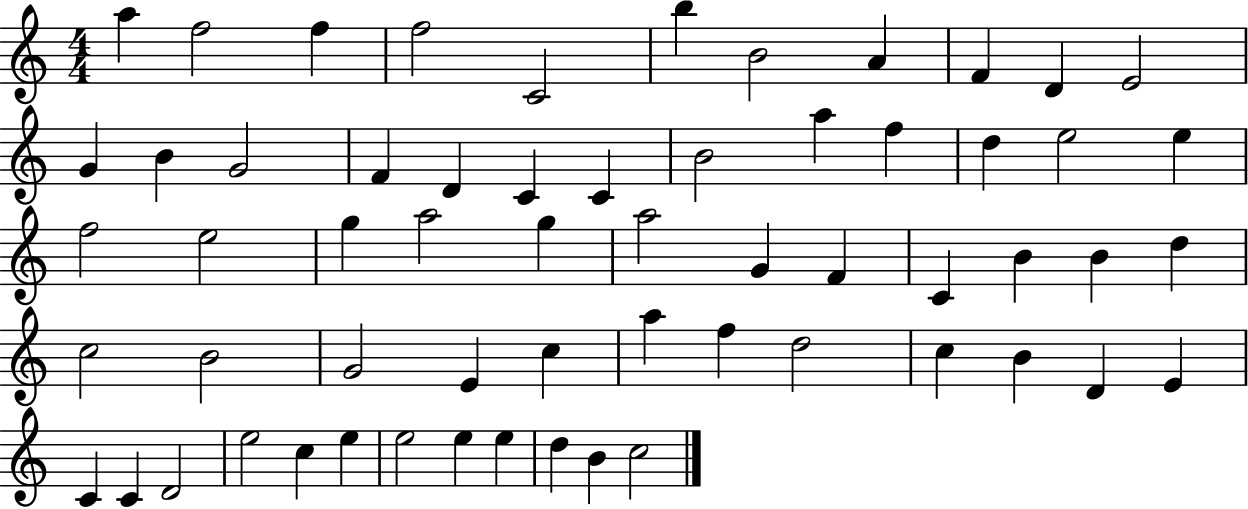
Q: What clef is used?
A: treble